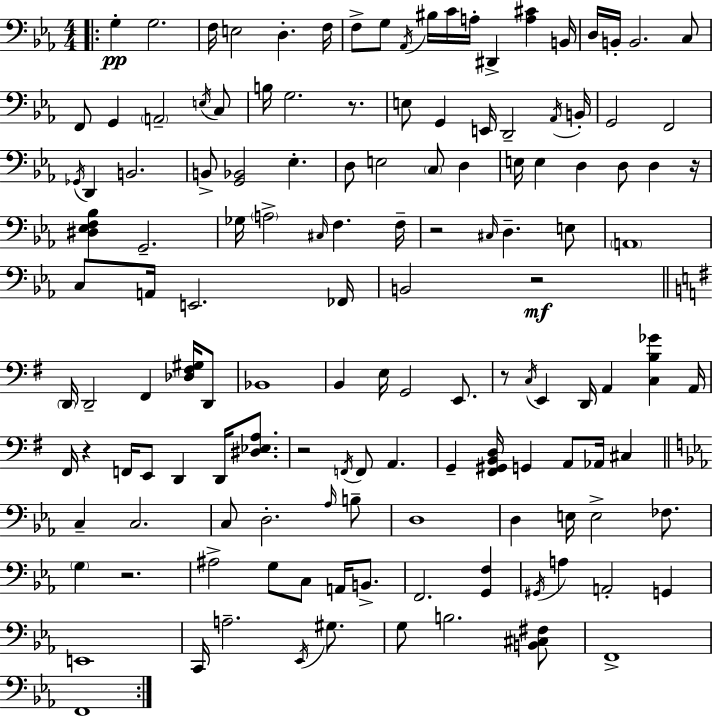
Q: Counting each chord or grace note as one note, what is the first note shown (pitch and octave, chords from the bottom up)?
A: G3